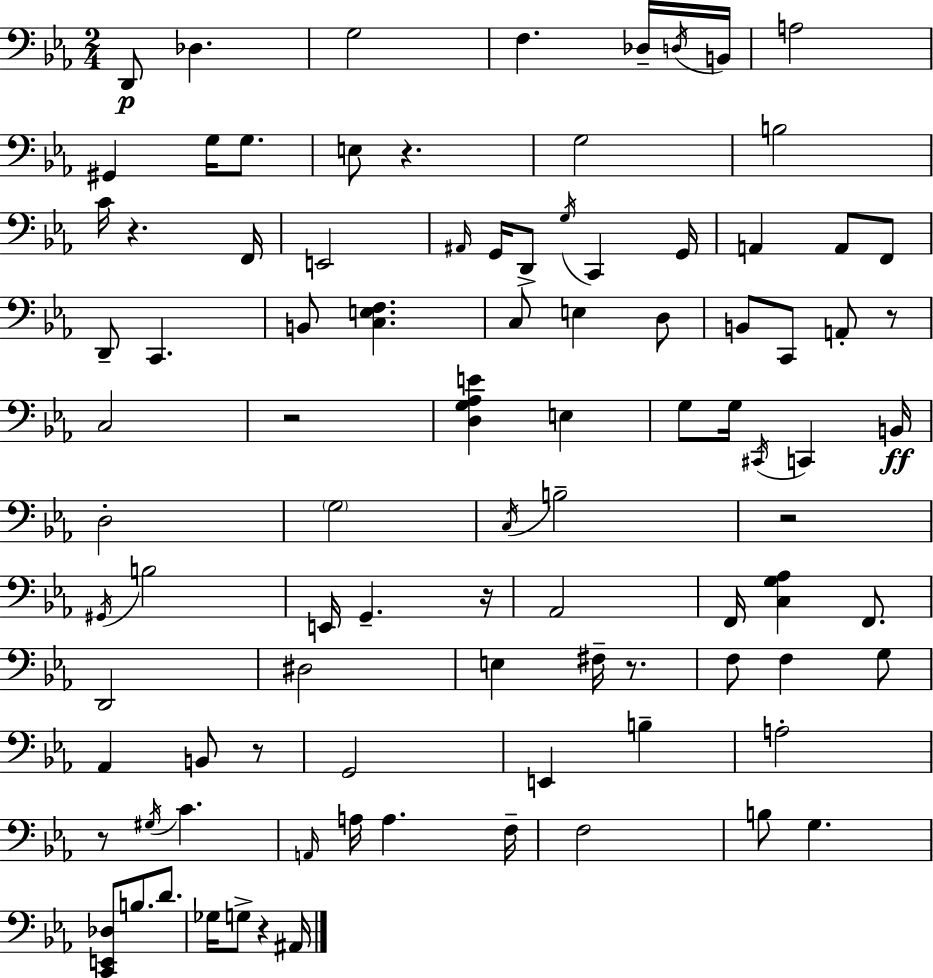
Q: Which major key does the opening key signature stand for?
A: Eb major